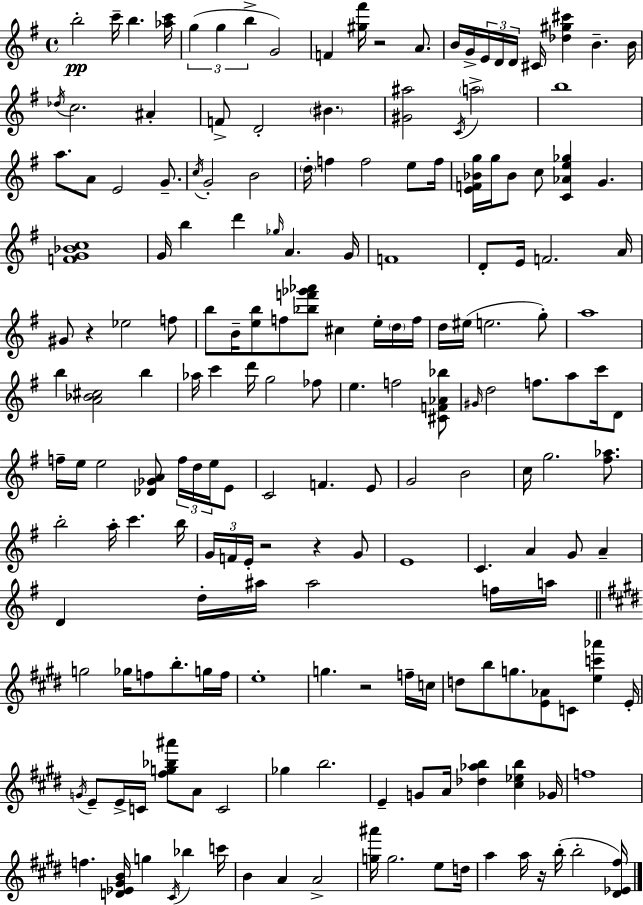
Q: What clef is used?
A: treble